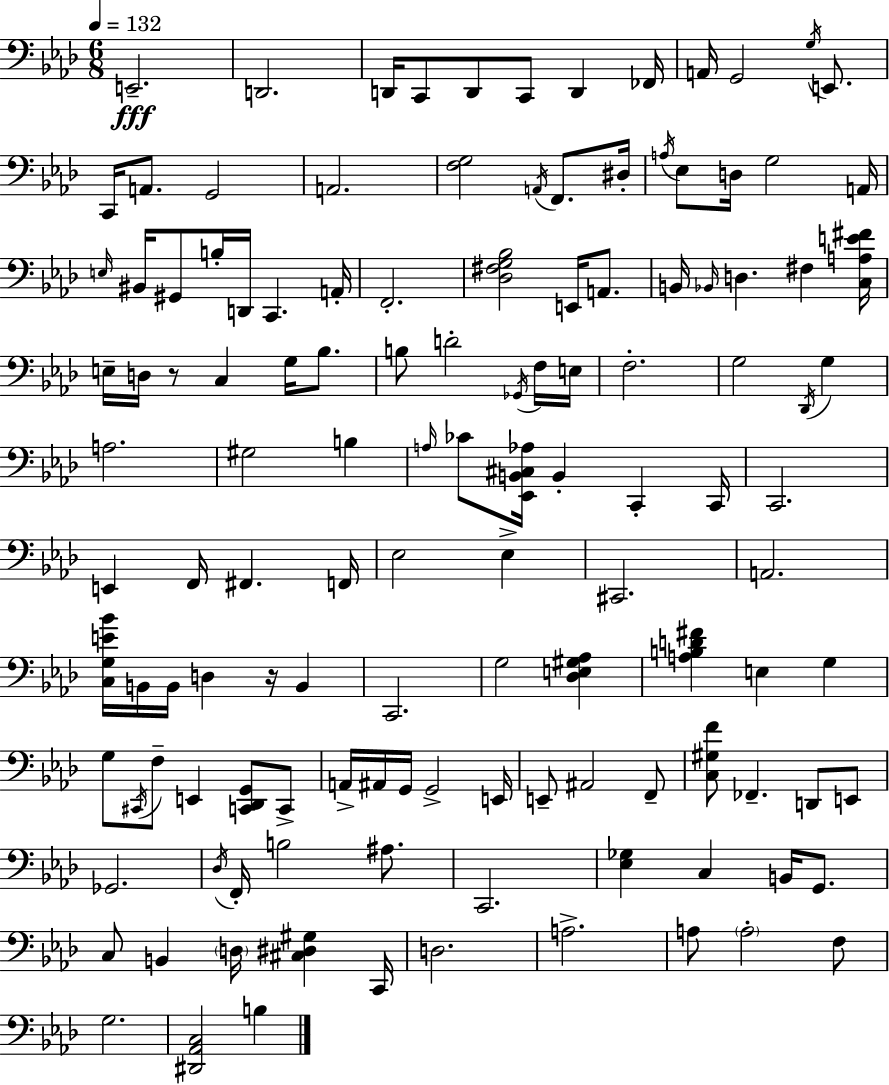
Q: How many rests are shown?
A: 2